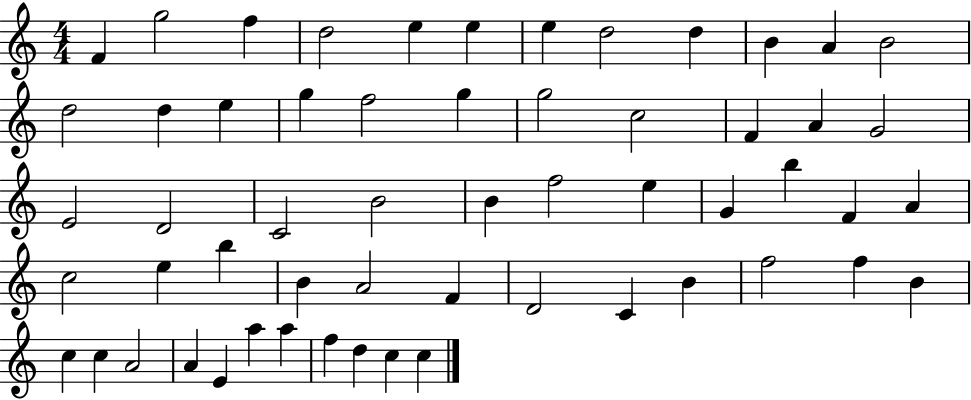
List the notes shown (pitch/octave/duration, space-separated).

F4/q G5/h F5/q D5/h E5/q E5/q E5/q D5/h D5/q B4/q A4/q B4/h D5/h D5/q E5/q G5/q F5/h G5/q G5/h C5/h F4/q A4/q G4/h E4/h D4/h C4/h B4/h B4/q F5/h E5/q G4/q B5/q F4/q A4/q C5/h E5/q B5/q B4/q A4/h F4/q D4/h C4/q B4/q F5/h F5/q B4/q C5/q C5/q A4/h A4/q E4/q A5/q A5/q F5/q D5/q C5/q C5/q